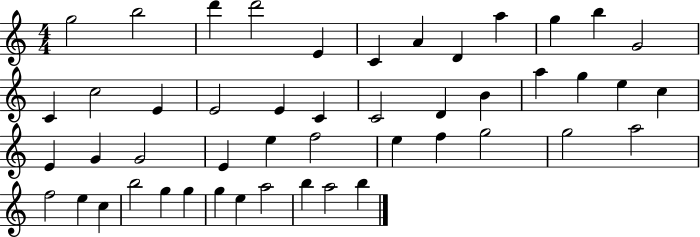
{
  \clef treble
  \numericTimeSignature
  \time 4/4
  \key c \major
  g''2 b''2 | d'''4 d'''2 e'4 | c'4 a'4 d'4 a''4 | g''4 b''4 g'2 | \break c'4 c''2 e'4 | e'2 e'4 c'4 | c'2 d'4 b'4 | a''4 g''4 e''4 c''4 | \break e'4 g'4 g'2 | e'4 e''4 f''2 | e''4 f''4 g''2 | g''2 a''2 | \break f''2 e''4 c''4 | b''2 g''4 g''4 | g''4 e''4 a''2 | b''4 a''2 b''4 | \break \bar "|."
}